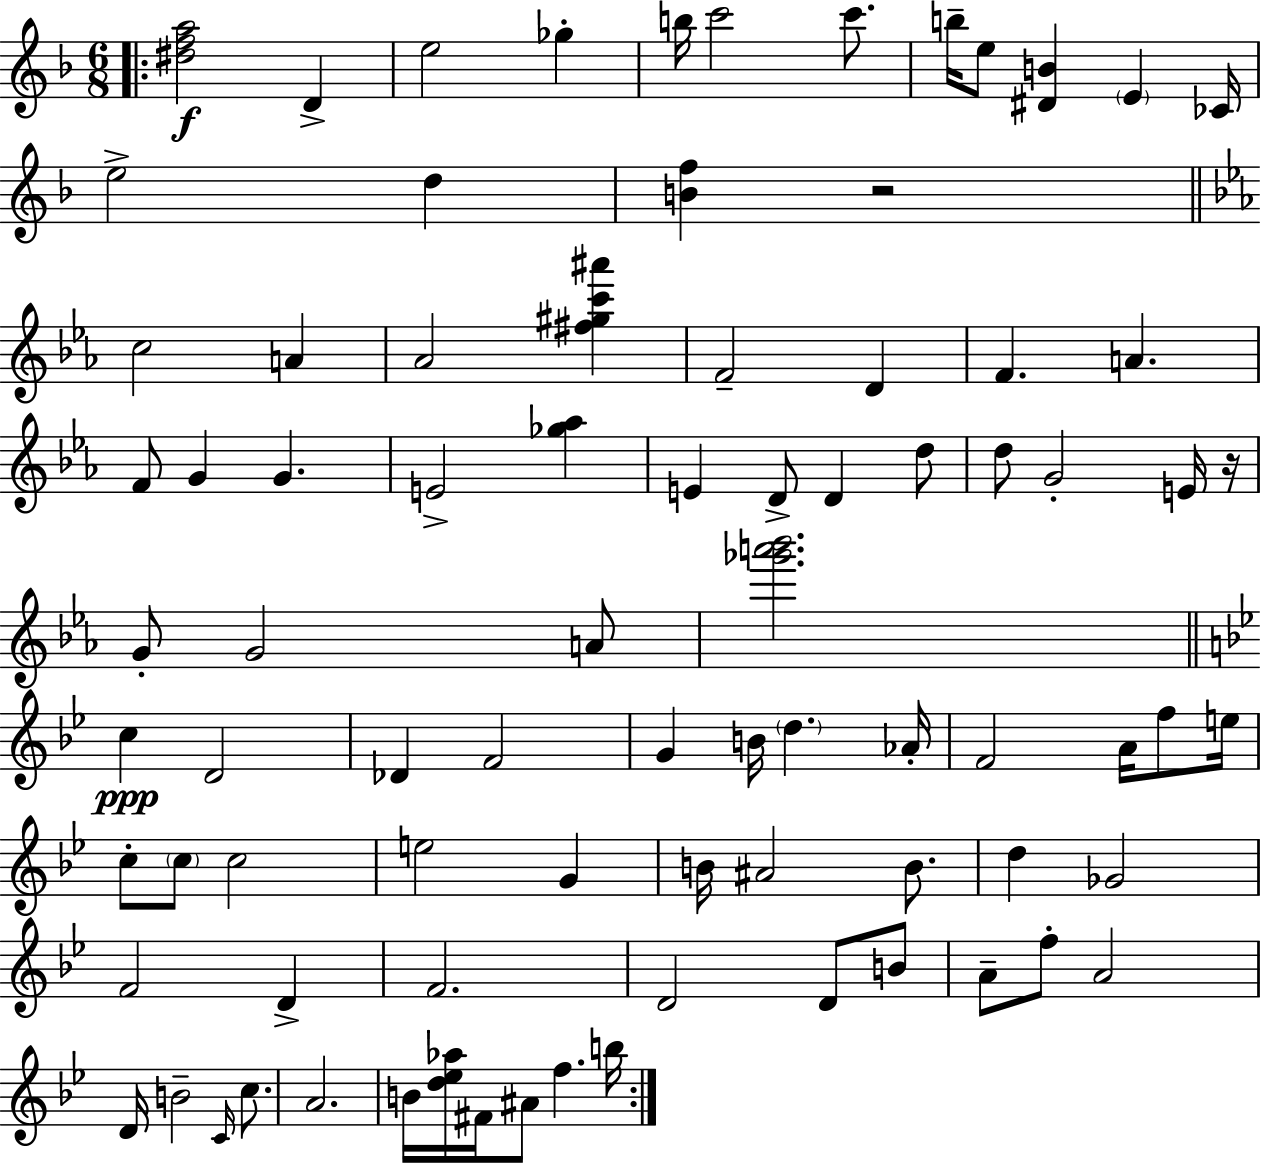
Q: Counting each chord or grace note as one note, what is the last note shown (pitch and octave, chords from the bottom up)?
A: B5